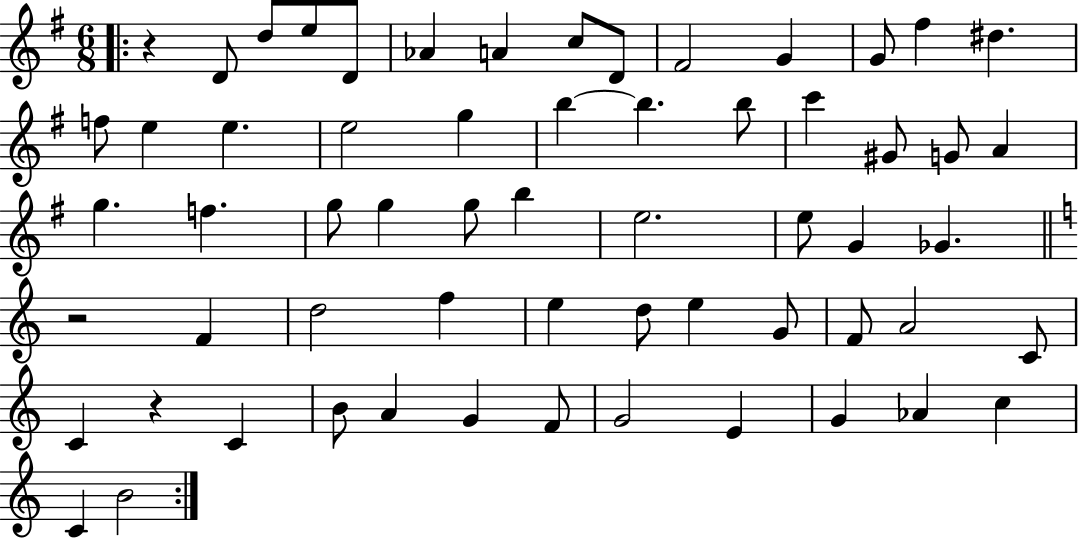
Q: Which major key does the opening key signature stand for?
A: G major